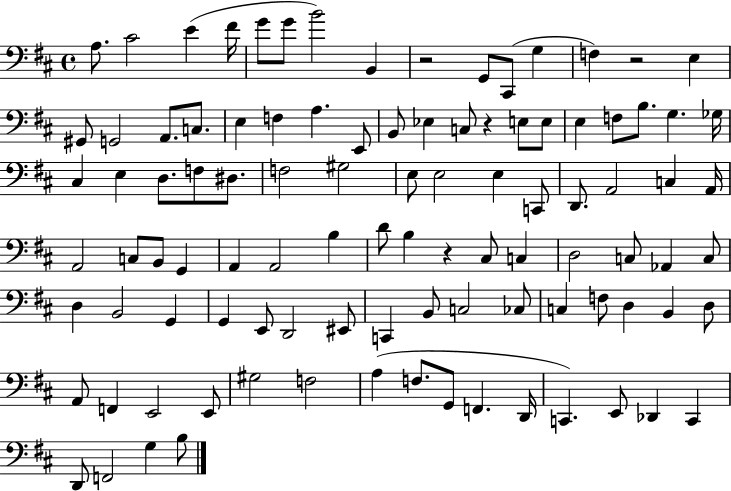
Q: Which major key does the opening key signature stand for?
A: D major